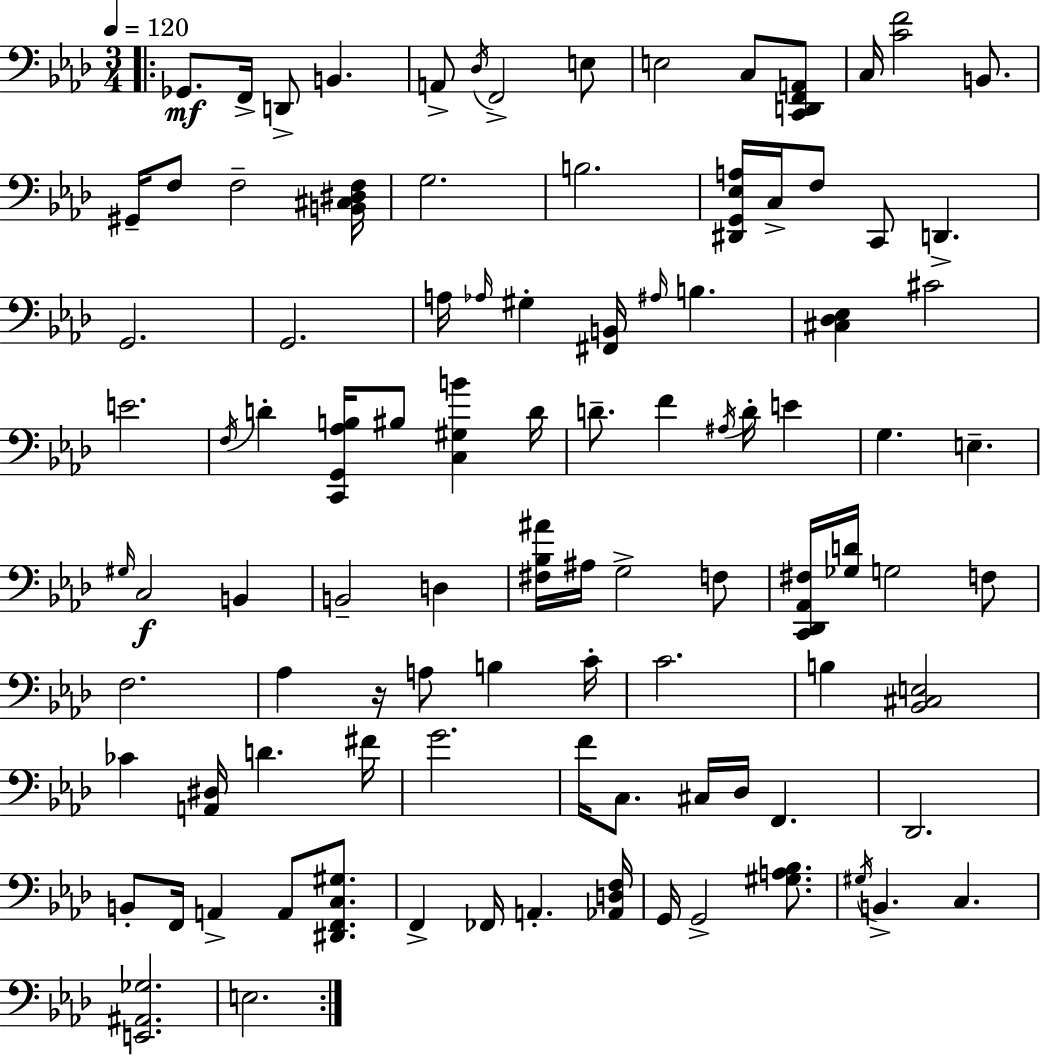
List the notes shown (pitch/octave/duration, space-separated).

Gb2/e. F2/s D2/e B2/q. A2/e {Db3/s} F2/h E3/e E3/h C3/e [C2,D2,F2,A2]/e C3/s [C4,F4]/h B2/e. G#2/s F3/e F3/h [B2,C#3,D#3,F3]/s G3/h. B3/h. [D#2,G2,Eb3,A3]/s C3/s F3/e C2/e D2/q. G2/h. G2/h. A3/s {Ab3/s} G#3/q [F#2,B2]/s {A#3/s} B3/q. [C#3,Db3,Eb3]/q C#4/h E4/h. {F3/s} D4/q [C2,G2,Ab3,B3]/s B#3/e [C3,G#3,B4]/q D4/s D4/e. F4/q {A#3/s} D4/s E4/q G3/q. E3/q. {G#3/s} C3/h B2/q B2/h D3/q [F#3,Bb3,A#4]/s A#3/s G3/h F3/e [C2,Db2,Ab2,F#3]/s [Gb3,D4]/s G3/h F3/e F3/h. Ab3/q R/s A3/e B3/q C4/s C4/h. B3/q [Bb2,C#3,E3]/h Cb4/q [A2,D#3]/s D4/q. F#4/s G4/h. F4/s C3/e. C#3/s Db3/s F2/q. Db2/h. B2/e F2/s A2/q A2/e [D#2,F2,C3,G#3]/e. F2/q Fb2/s A2/q. [Ab2,D3,F3]/s G2/s G2/h [G#3,A3,Bb3]/e. {G#3/s} B2/q. C3/q. [E2,A#2,Gb3]/h. E3/h.